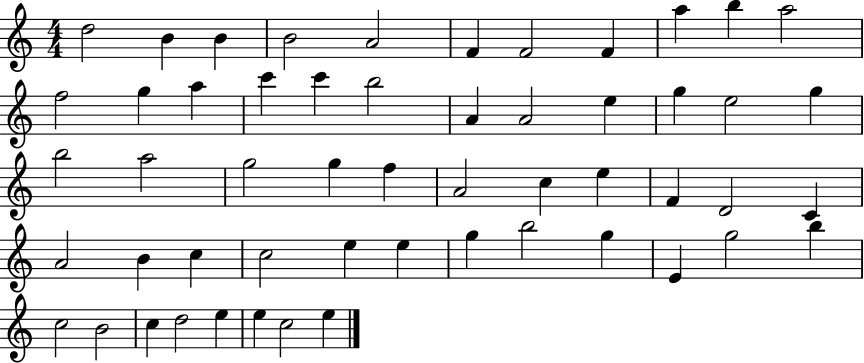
D5/h B4/q B4/q B4/h A4/h F4/q F4/h F4/q A5/q B5/q A5/h F5/h G5/q A5/q C6/q C6/q B5/h A4/q A4/h E5/q G5/q E5/h G5/q B5/h A5/h G5/h G5/q F5/q A4/h C5/q E5/q F4/q D4/h C4/q A4/h B4/q C5/q C5/h E5/q E5/q G5/q B5/h G5/q E4/q G5/h B5/q C5/h B4/h C5/q D5/h E5/q E5/q C5/h E5/q